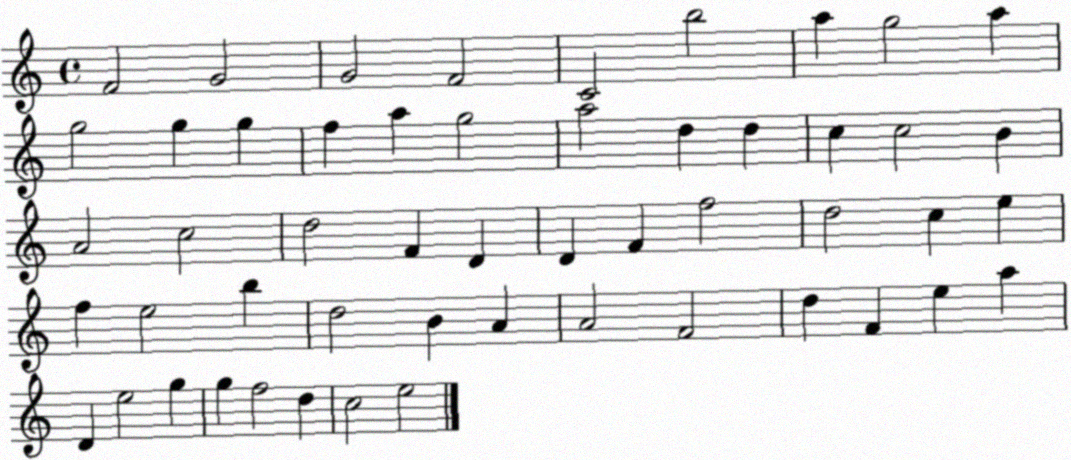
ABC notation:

X:1
T:
M:C
L:1/8
K:C
F4 G4 | G4 F4 | C4 b4 | a2 g4 a2 |
g4 g2 g2 | f2 a2 g4 | a4 d2 d2 | c2 c4 B2 |
A4 c4 | d4 F2 D2 | D2 F2 f4 | d4 c2 e2 |
f2 e4 b2 | d4 B2 A2 | A4 F4 | d2 F2 e2 a2 |
D2 e4 g2 | g2 f4 d2 | c4 e4 |]